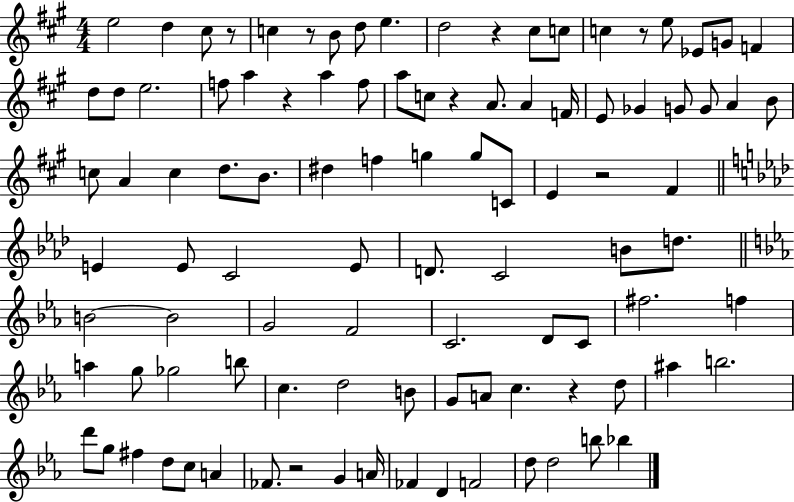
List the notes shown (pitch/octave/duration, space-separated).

E5/h D5/q C#5/e R/e C5/q R/e B4/e D5/e E5/q. D5/h R/q C#5/e C5/e C5/q R/e E5/e Eb4/e G4/e F4/q D5/e D5/e E5/h. F5/e A5/q R/q A5/q F5/e A5/e C5/e R/q A4/e. A4/q F4/s E4/e Gb4/q G4/e G4/e A4/q B4/e C5/e A4/q C5/q D5/e. B4/e. D#5/q F5/q G5/q G5/e C4/e E4/q R/h F#4/q E4/q E4/e C4/h E4/e D4/e. C4/h B4/e D5/e. B4/h B4/h G4/h F4/h C4/h. D4/e C4/e F#5/h. F5/q A5/q G5/e Gb5/h B5/e C5/q. D5/h B4/e G4/e A4/e C5/q. R/q D5/e A#5/q B5/h. D6/e G5/e F#5/q D5/e C5/e A4/q Fb4/e. R/h G4/q A4/s Fb4/q D4/q F4/h D5/e D5/h B5/e Bb5/q